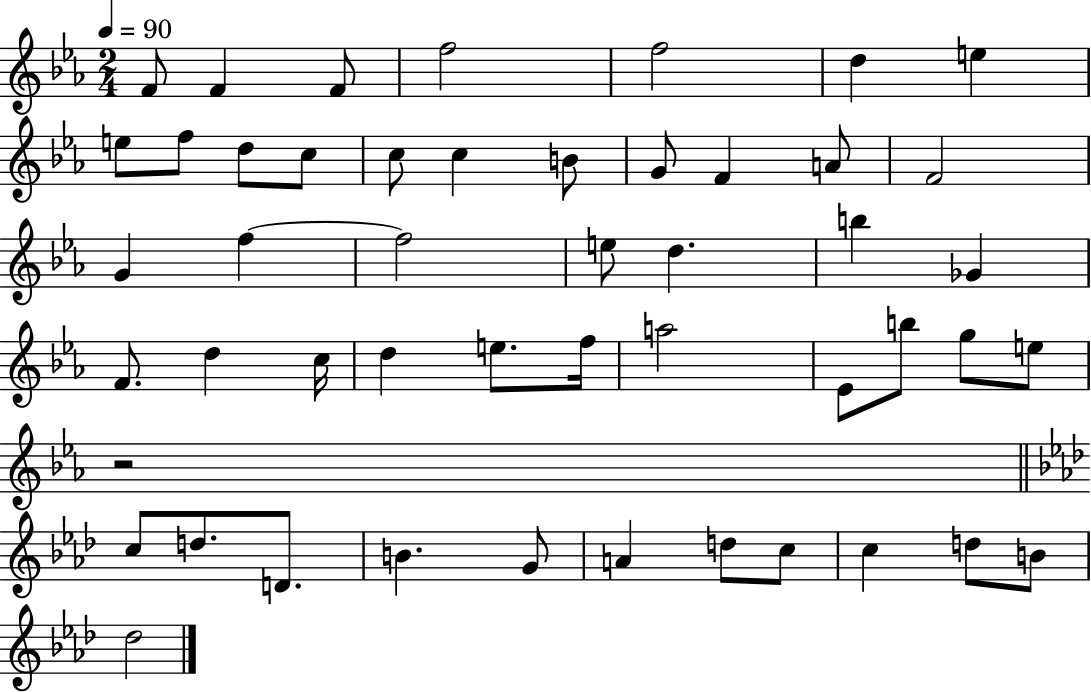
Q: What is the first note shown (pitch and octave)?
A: F4